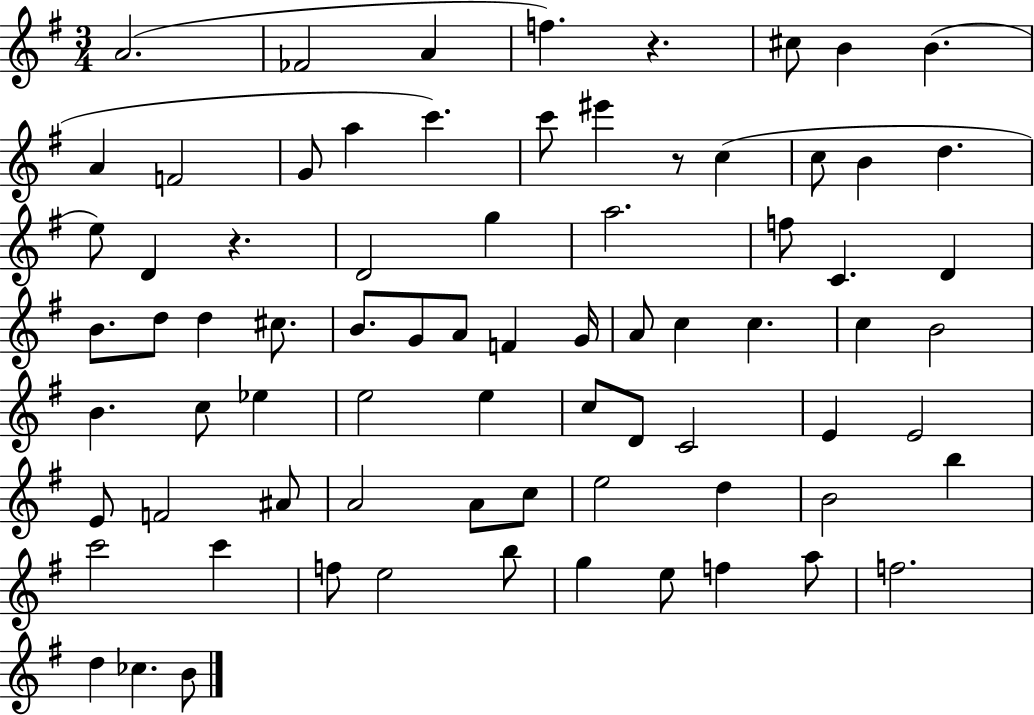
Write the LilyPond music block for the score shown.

{
  \clef treble
  \numericTimeSignature
  \time 3/4
  \key g \major
  a'2.( | fes'2 a'4 | f''4.) r4. | cis''8 b'4 b'4.( | \break a'4 f'2 | g'8 a''4 c'''4.) | c'''8 eis'''4 r8 c''4( | c''8 b'4 d''4. | \break e''8) d'4 r4. | d'2 g''4 | a''2. | f''8 c'4. d'4 | \break b'8. d''8 d''4 cis''8. | b'8. g'8 a'8 f'4 g'16 | a'8 c''4 c''4. | c''4 b'2 | \break b'4. c''8 ees''4 | e''2 e''4 | c''8 d'8 c'2 | e'4 e'2 | \break e'8 f'2 ais'8 | a'2 a'8 c''8 | e''2 d''4 | b'2 b''4 | \break c'''2 c'''4 | f''8 e''2 b''8 | g''4 e''8 f''4 a''8 | f''2. | \break d''4 ces''4. b'8 | \bar "|."
}